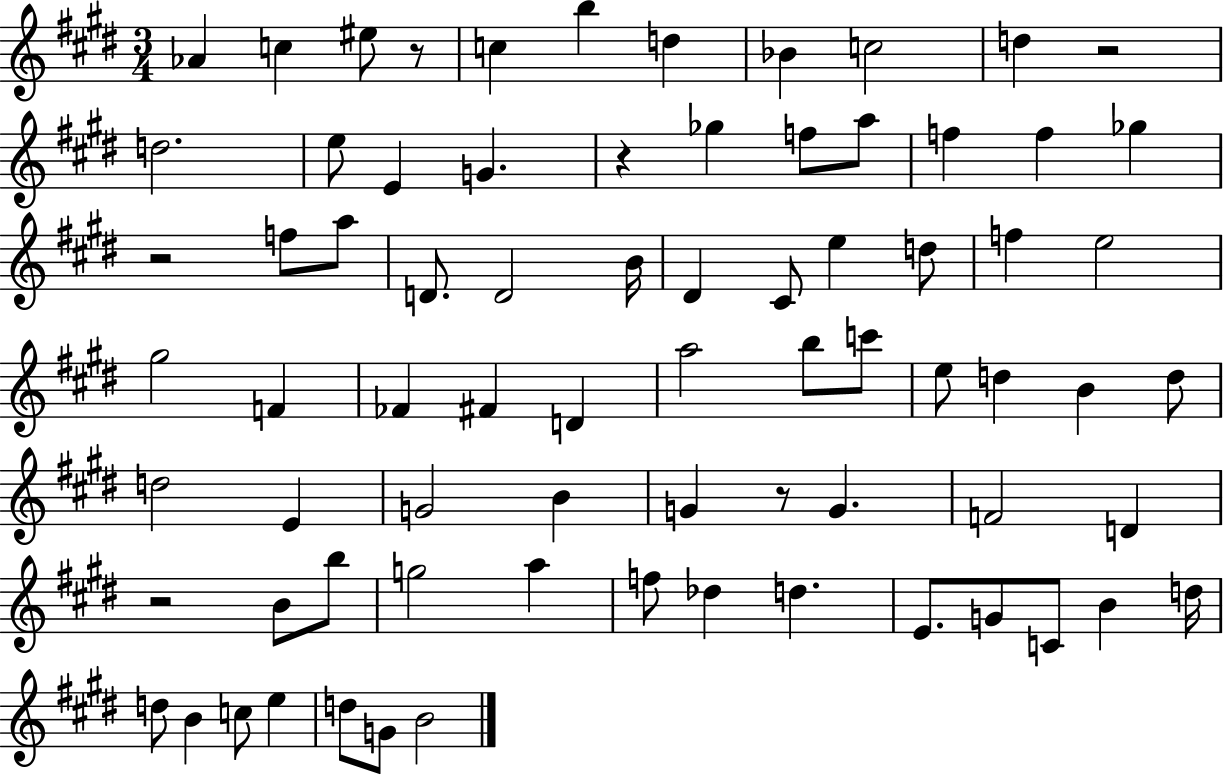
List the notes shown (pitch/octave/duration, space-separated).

Ab4/q C5/q E#5/e R/e C5/q B5/q D5/q Bb4/q C5/h D5/q R/h D5/h. E5/e E4/q G4/q. R/q Gb5/q F5/e A5/e F5/q F5/q Gb5/q R/h F5/e A5/e D4/e. D4/h B4/s D#4/q C#4/e E5/q D5/e F5/q E5/h G#5/h F4/q Fb4/q F#4/q D4/q A5/h B5/e C6/e E5/e D5/q B4/q D5/e D5/h E4/q G4/h B4/q G4/q R/e G4/q. F4/h D4/q R/h B4/e B5/e G5/h A5/q F5/e Db5/q D5/q. E4/e. G4/e C4/e B4/q D5/s D5/e B4/q C5/e E5/q D5/e G4/e B4/h